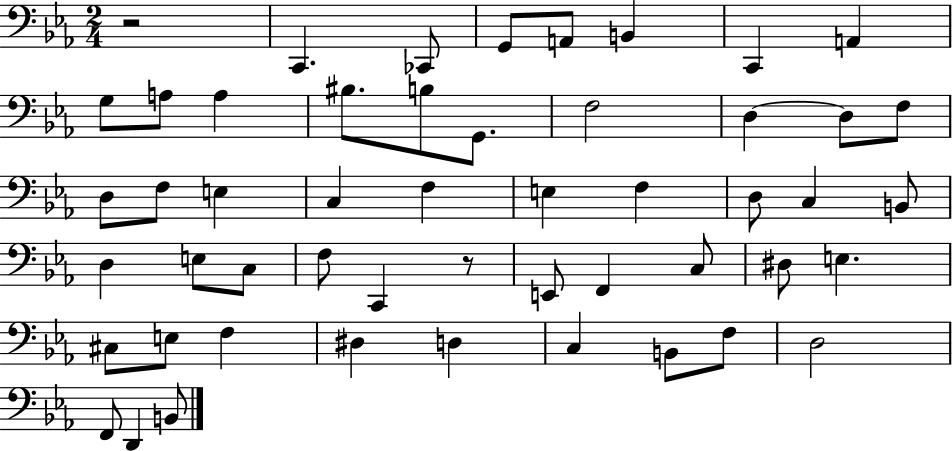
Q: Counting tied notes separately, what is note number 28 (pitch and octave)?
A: D3